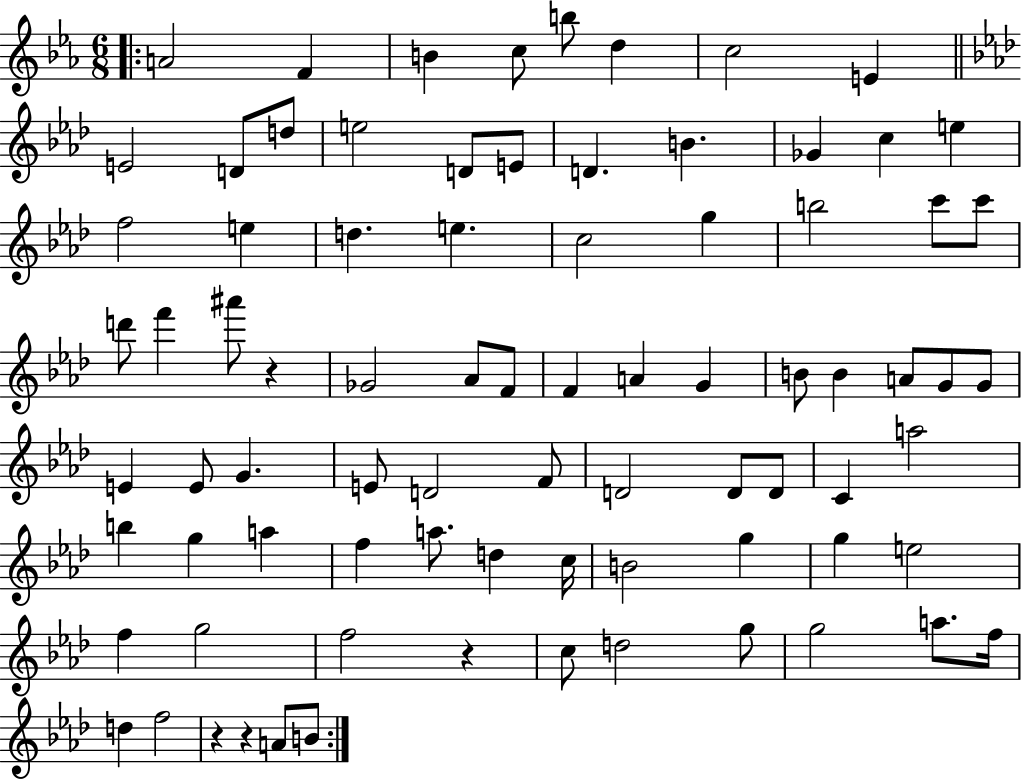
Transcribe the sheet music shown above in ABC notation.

X:1
T:
M:6/8
L:1/8
K:Eb
|: =A4 F2 | =B2 c =b d2 | c4 =E2 ||
K:Fm
=E4 =D =d | =e4 =D =E | =D3 =B3 | _G2 c2 =e2 |
f4 =e2 | =d3 =e3 | c4 g2 | =b4 c' c' |
=d' f'2 ^a' z2 | _G4 A F | F2 =A2 G2 | =B =B2 =A G G |
=E2 =E G3 | =E =D4 F | =D4 =D =D | C2 =a4 |
=b2 g2 =a2 | f2 =a3/2 =d2 c/2 | =B4 g2 | g2 =e4 |
f2 g4 | f4 z2 | c =d4 g | g4 =a3/2 f/2 |
=d2 f4 | z2 z2 =A =B :|